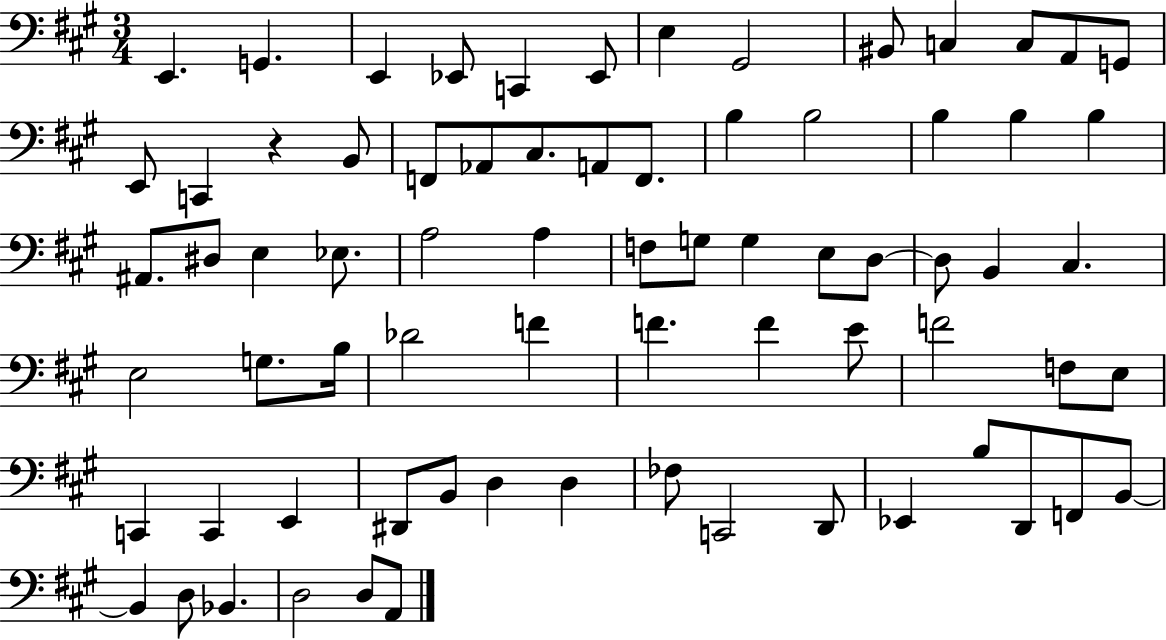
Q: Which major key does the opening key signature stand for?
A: A major